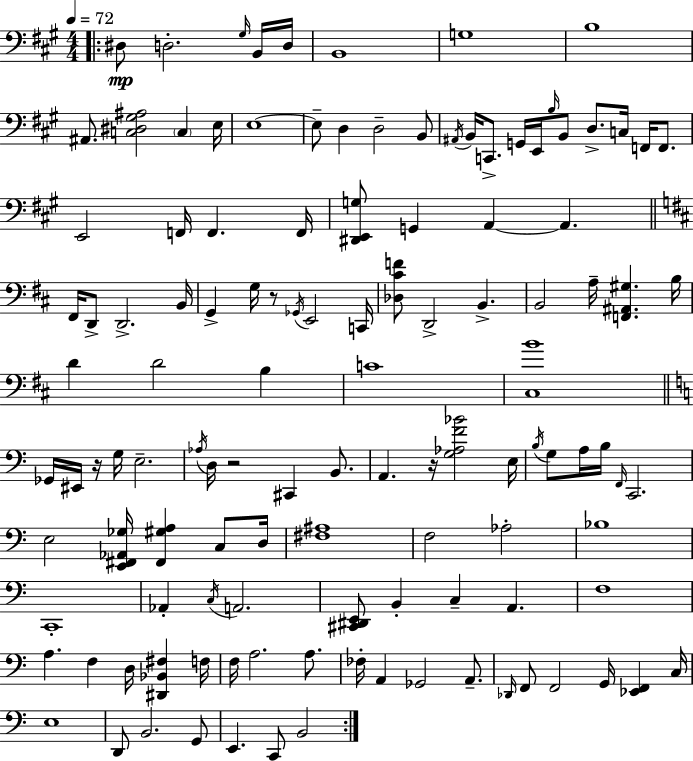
X:1
T:
M:4/4
L:1/8
Q:1/4=72
K:A clef=bass
|: !mp!^D, .=D,6 {G,/2} B,,/2 =D,/2 | B,,8 | =G,8 | B,8 |
^A,,3/2 [=C,^D,G,^A,]4 =C,2 E,/2 | E,8- | !tenuto!E, D,2 !tenuto!D,4 B,, | {/^A,,/2} B,,/2 !accent!=C,,3/2 =G,,/2 E,,/2 {B,/2} B,, !accent!D,3/2 =C,/2 =F,,/2 =F,,3/2 |
E,,4 =F,,/2 =F,,3 =F,,/2 | [^D,,E,,=G,] =G,,2 A,,2- A,,3 ||
K:Bm clef=bass
F,,/2 !accent!D,, !accent!D,,6 B,,/2 | !accent!G,,2 G,/2 z {/_G,,/2} E,,4 =C,,/2 | [_D,C=F] !accent!=D,,4 !accent!B,,3 | B,,4 !tenuto!A,/2 [=F,,^A,,^G,]3 B,/2 |
D2 D4 B,2 | =C8 | [C,B]8 ||
K:Am clef=bass
_G,,/2 ^E,,/2 z/2 =G,/2 !tenuto!=E,6 | {/_A,/2} D,/2 z4 ^C,,2 B,,3/2 | A,,3 z/2 [G,_A,F_B]4 E,/2 | {/B,/2} G, A,/2 B,/2 {F,,/2} C,,6 |
E,4 [E,,^F,,_A,,_G,]/2 [^F,,^G,=A,]2 C, D,/2 | [^F,^A,]8 | F,4 ._A,4 | _B,8 |
.C,,8 | ._A,,2 {/C,/2} =A,,6 | [^C,,^D,,E,,] .B,,2 !tenuto!=C,2 A,,3 | F,8 |
A,3 F,2 D,/2 [^D,,_B,,^F,]2 =F,/2 | F,/2 A,6 A,3/2 | ._F,/2 A,,2 _G,,4 !tenuto!A,,3/2 | {_D,,/2} F,, F,,4 G,,/2 [_E,,F,,]2 C,/2 |
E,8 | D,, B,,6 G,, | E,,3 C,, B,,4 :|